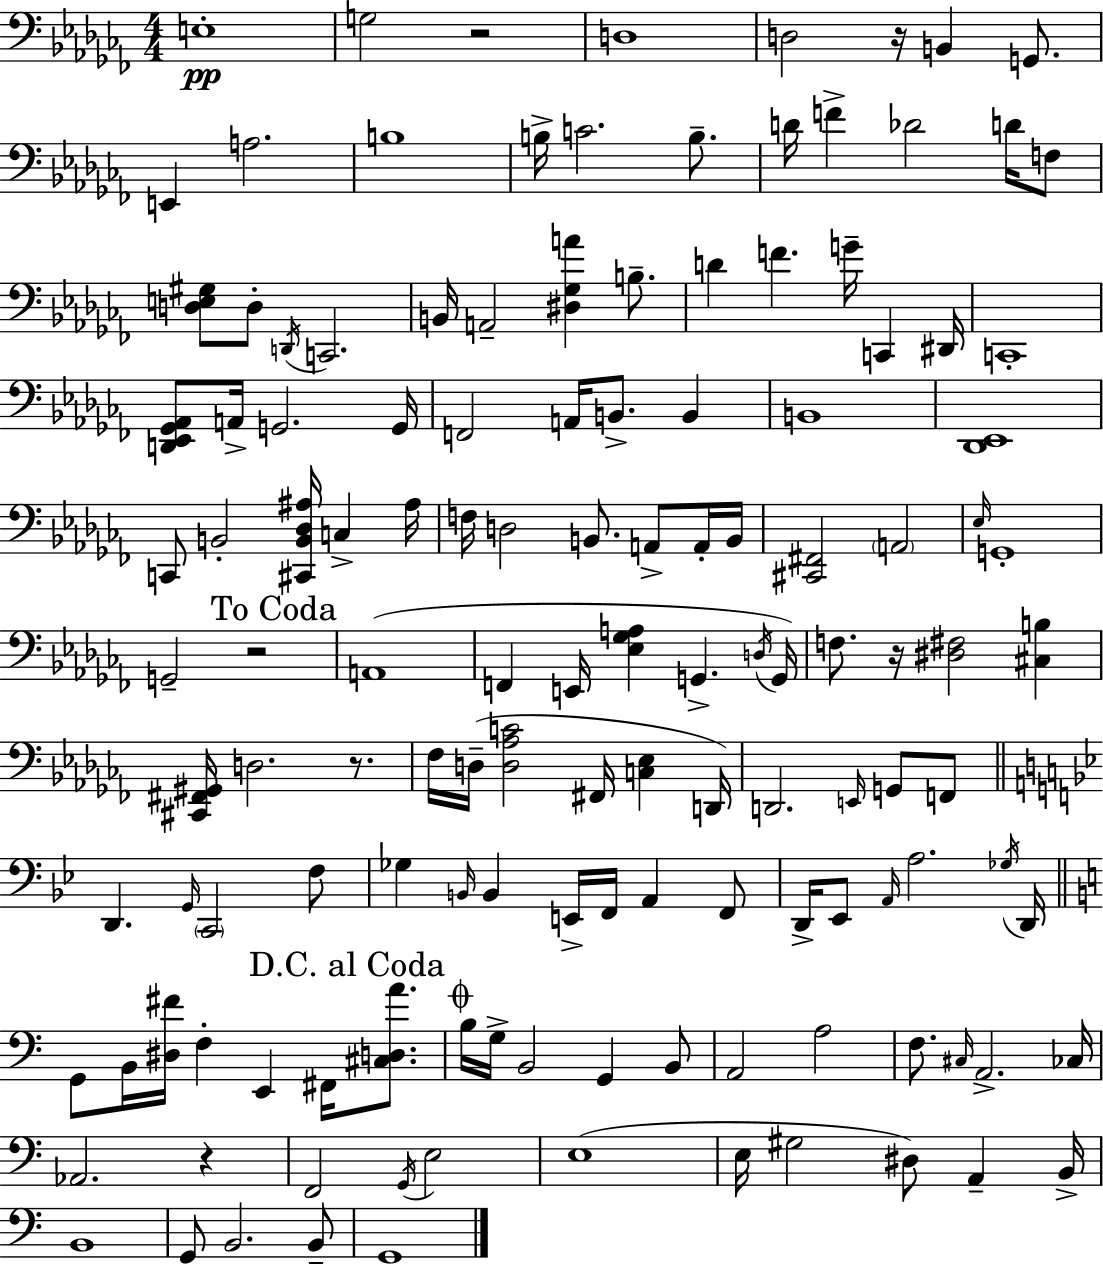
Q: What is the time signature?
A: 4/4